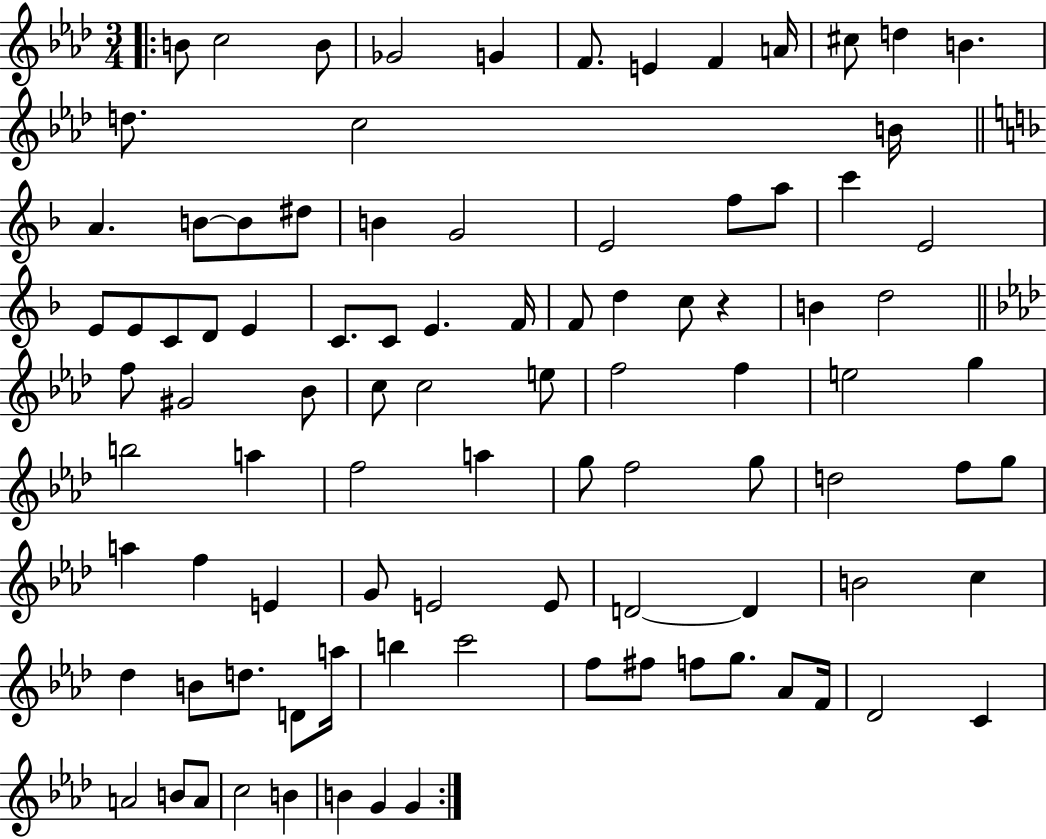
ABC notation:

X:1
T:
M:3/4
L:1/8
K:Ab
|: =B c4 =B | _G4 =G2 | F3/2 =E2 F2 =A/2 | ^c =d2 =B3 |
=d3/2 c4 =B/2 ||
K:Dm
A3 =B- =B ^d | =B2 G4 | E4 f a | c'2 E4 |
E E C D E2 | C3/2 C E3 F/2 | F d2 c z2 | =B2 d4 ||
K:Ab
f ^G4 B | c c4 =e | f4 f2 | =e4 g2 |
=b4 =a2 | f4 =a2 | g f4 g | =d4 f g |
=a2 f2 =E2 | G =E4 =E | =D4- =D2 | =B4 c2 |
d2 =B =d3/2 =D =a/2 | =b2 c'4 | f ^f =f g3/2 A =F/2 | D4 C2 |
=A4 =B =A | c4 =B2 | =B2 G2 G2 :|